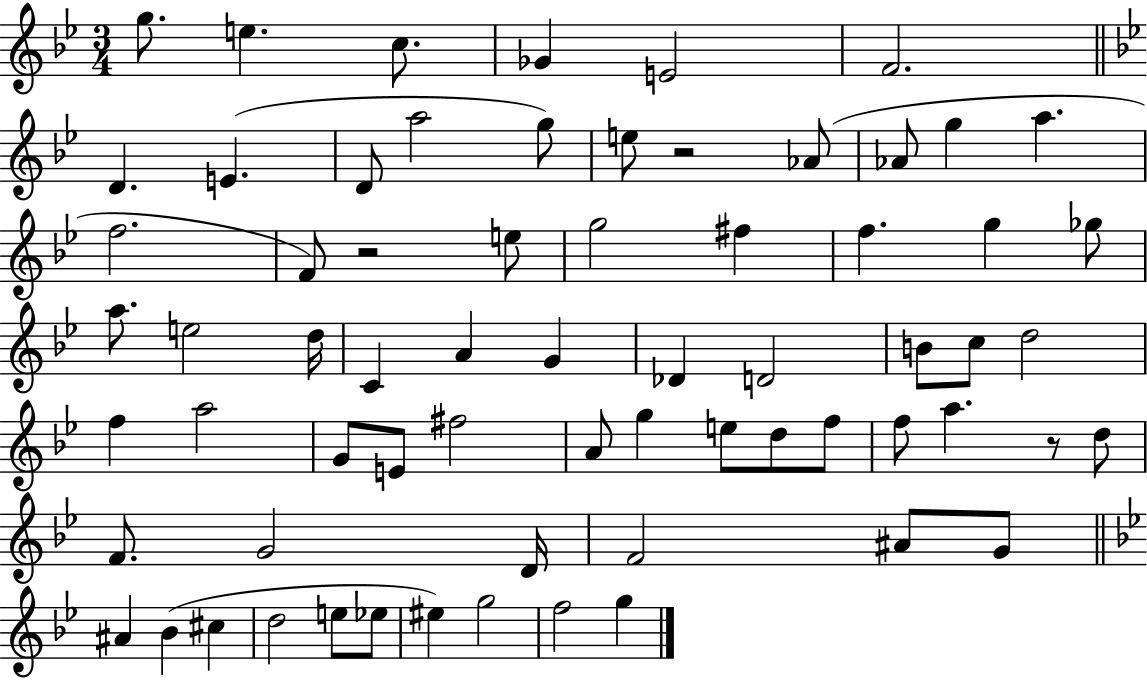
X:1
T:
M:3/4
L:1/8
K:Bb
g3/2 =e3 c3/2 | _G2 =E4 | F6 ||
K:Bb
D3 (=E3 | D a4 g) | =e z4 (_A | _A g2 =a3 |
f6 | F) z4 =e | g4 ^f2 | f3 g2 _g |
a3/2 =e4 d/2 | C2 A2 G2 | _D2 =D4 | =B c d4 |
f2 a4 | G =E ^f4 | A g2 =e d f | f a3 z d |
F3/2 G4 D/2 | F4 ^A G ||
K:Bb
^A2 (B2 ^c2 | d4 =e _e | ^e2) g4 | f4 g2 |]